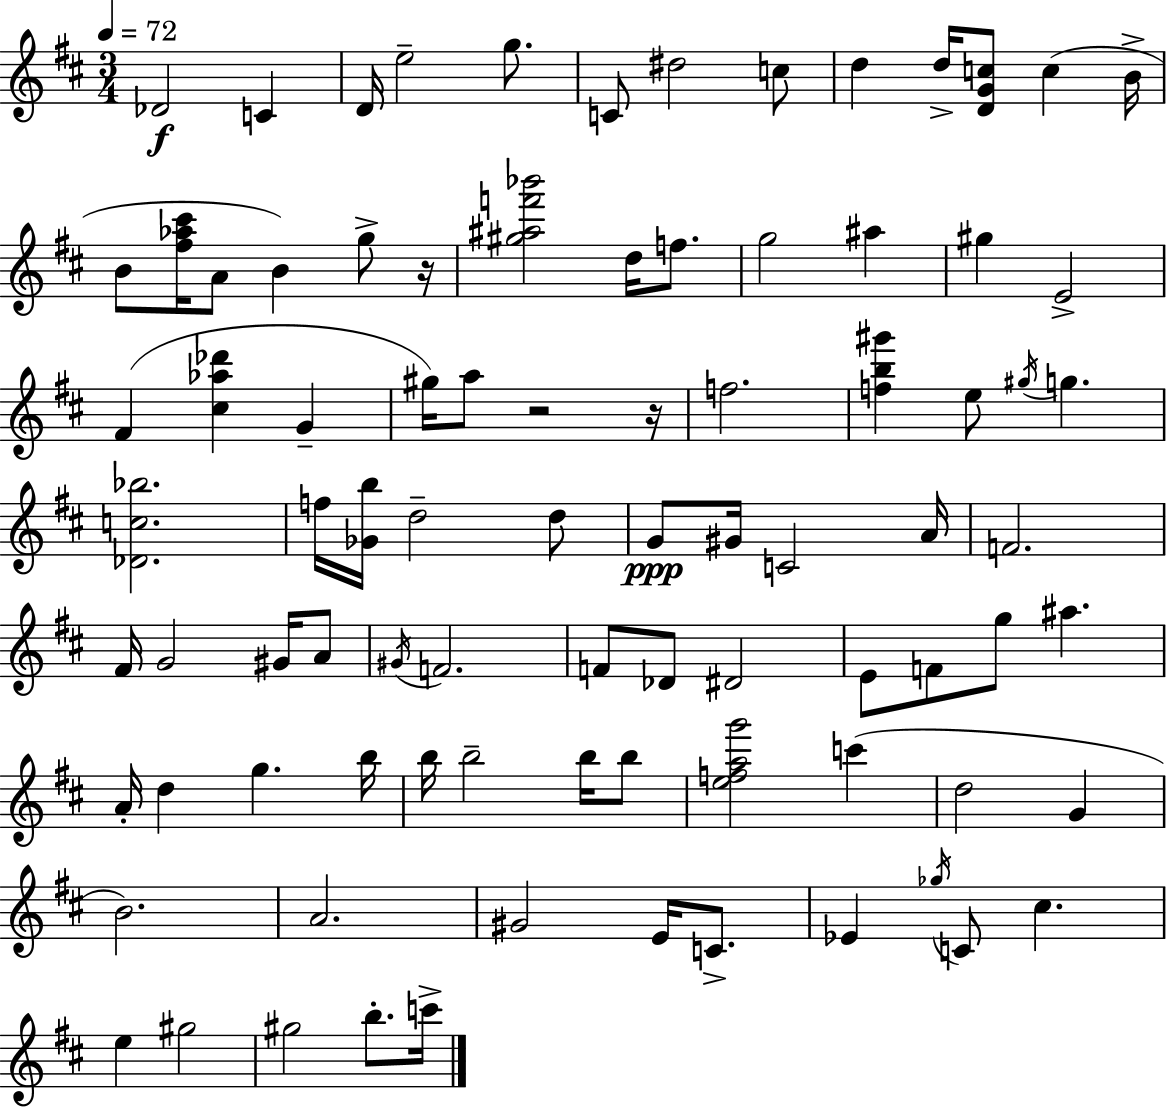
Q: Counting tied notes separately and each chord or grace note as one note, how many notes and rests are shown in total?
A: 87